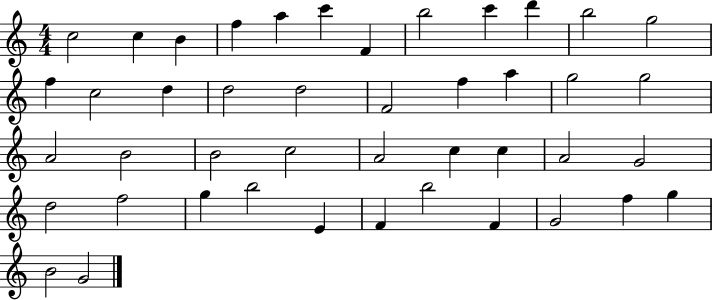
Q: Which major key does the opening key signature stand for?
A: C major